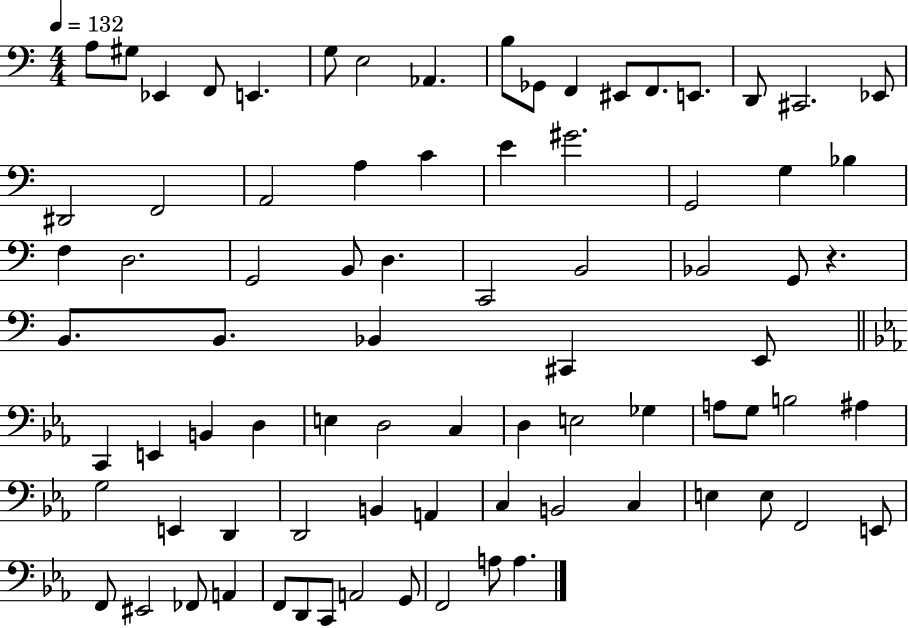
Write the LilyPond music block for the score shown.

{
  \clef bass
  \numericTimeSignature
  \time 4/4
  \key c \major
  \tempo 4 = 132
  a8 gis8 ees,4 f,8 e,4. | g8 e2 aes,4. | b8 ges,8 f,4 eis,8 f,8. e,8. | d,8 cis,2. ees,8 | \break dis,2 f,2 | a,2 a4 c'4 | e'4 gis'2. | g,2 g4 bes4 | \break f4 d2. | g,2 b,8 d4. | c,2 b,2 | bes,2 g,8 r4. | \break b,8. b,8. bes,4 cis,4 e,8 | \bar "||" \break \key c \minor c,4 e,4 b,4 d4 | e4 d2 c4 | d4 e2 ges4 | a8 g8 b2 ais4 | \break g2 e,4 d,4 | d,2 b,4 a,4 | c4 b,2 c4 | e4 e8 f,2 e,8 | \break f,8 eis,2 fes,8 a,4 | f,8 d,8 c,8 a,2 g,8 | f,2 a8 a4. | \bar "|."
}